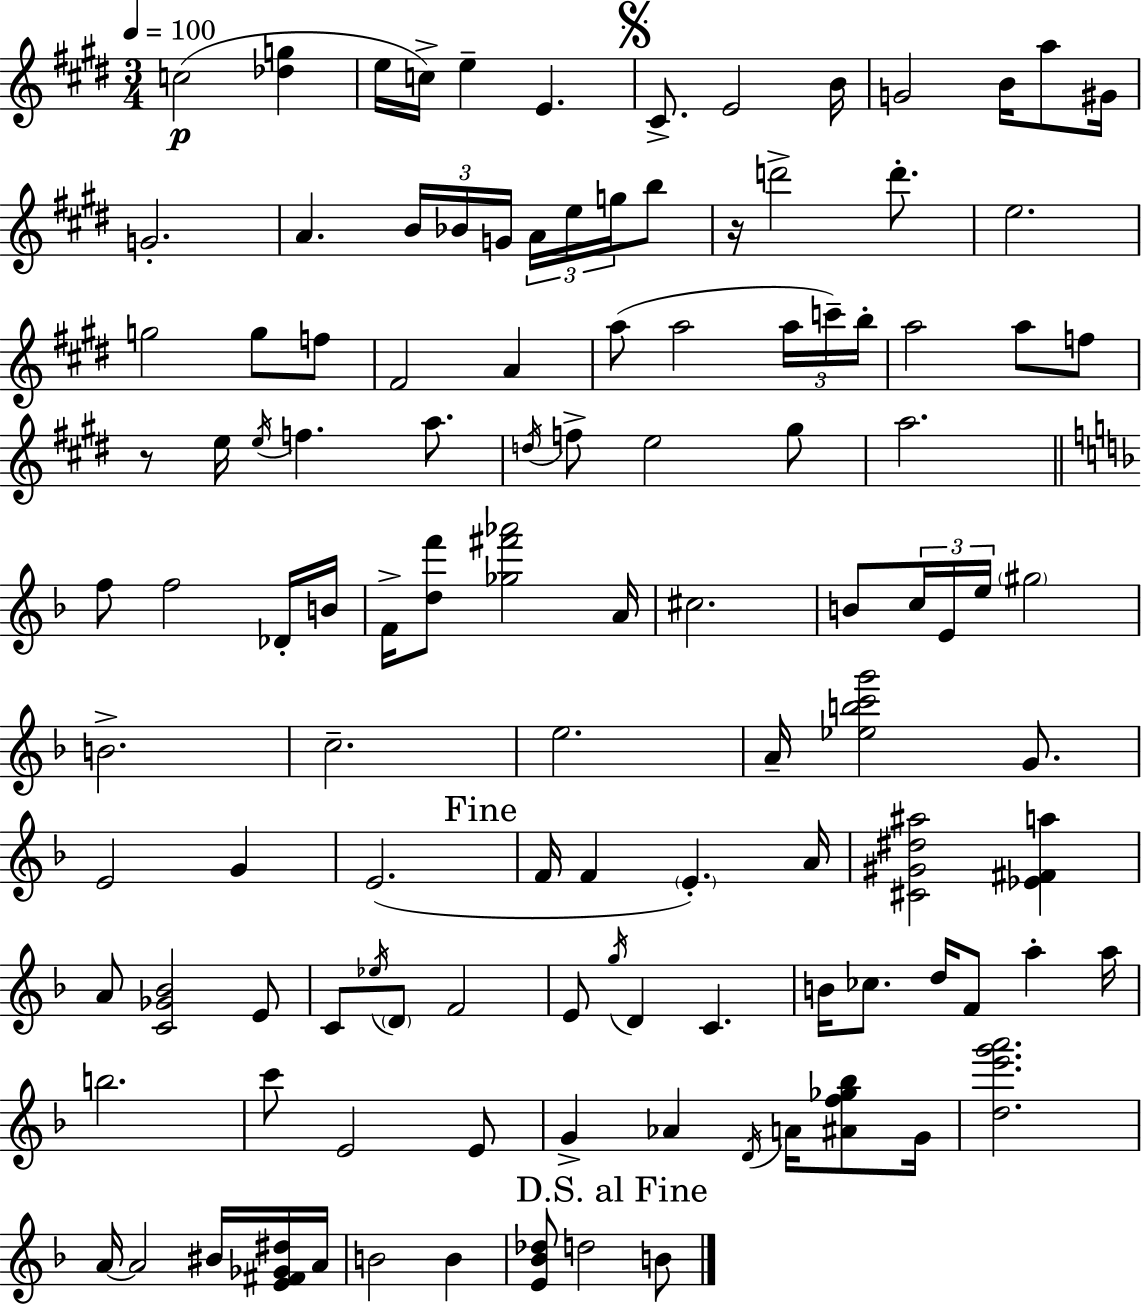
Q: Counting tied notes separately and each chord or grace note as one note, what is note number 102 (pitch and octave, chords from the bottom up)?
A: [A#4,F5,Gb5,Bb5]